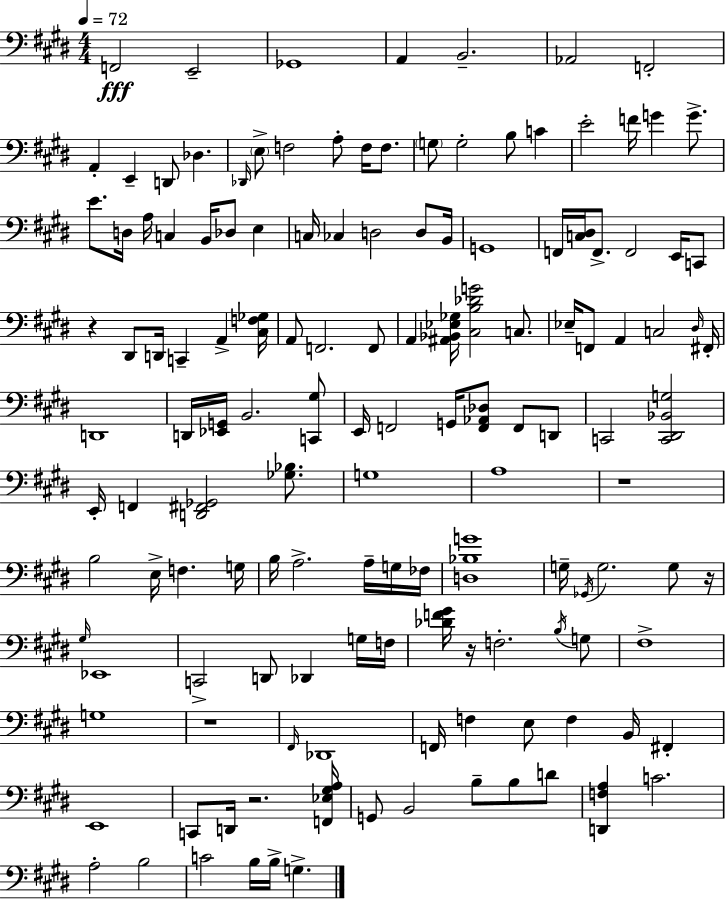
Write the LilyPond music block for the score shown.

{
  \clef bass
  \numericTimeSignature
  \time 4/4
  \key e \major
  \tempo 4 = 72
  f,2\fff e,2-- | ges,1 | a,4 b,2.-- | aes,2 f,2-. | \break a,4-. e,4-- d,8 des4. | \grace { des,16 } \parenthesize e8-> f2 a8-. f16 f8. | \parenthesize g8 g2-. b8 c'4 | e'2-. f'16 g'4 g'8.-> | \break e'8. d16 a16 c4 b,16 des8 e4 | c16 ces4 d2 d8 b,16 | g,1 | f,16 <c dis>16 f,8.-> f,2 e,16 c,8 | \break r4 dis,8 d,16 c,4-- a,4-> <cis f ges>16 | a,8 f,2. f,8 | a,4 <ais, bes, ees ges>16 <cis b des' g'>2 c8. | ees16-- f,8 a,4 c2 \grace { dis16 } fis,16-. | \break d,1 | d,16 <ees, g,>16 b,2. <c, gis>8 | e,16 f,2 g,16 <f, aes, des>8 f,8 d,8 | c,2 <c, dis, bes, g>2 | \break e,16-. f,4 <d, fis, ges,>2 <ges bes>8. | g1 | a1 | r1 | \break b2 e16-> f4. g16 | b16 a2.-> a16-- g16 fes16 | <d bes g'>1 | g16-- \acciaccatura { ges,16 } g2. g8 r16 | \break \grace { gis16 } ees,1 | c,2-> d,8 des,4 g16 f16 | <des' f' gis'>16 r16 f2.-. \acciaccatura { b16 } g8 | fis1-> | \break g1 | r1 | \grace { fis,16 } des,1 | f,16 f4 e8 f4 b,16 fis,4-. | \break e,1 | c,8 d,16 r2. <f, ees gis a>16 | g,8 b,2 b8-- b8 d'8 | <d, f a>4 c'2. | \break a2-. b2 | c'2 b16 b16-> g4.-> | \bar "|."
}